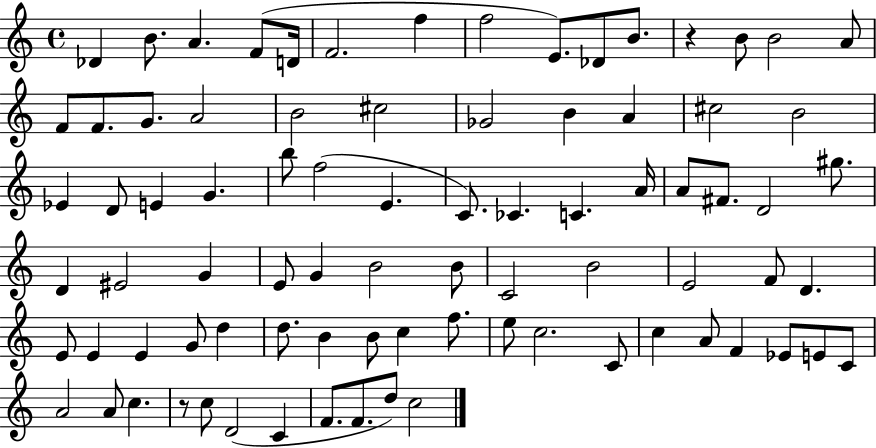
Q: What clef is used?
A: treble